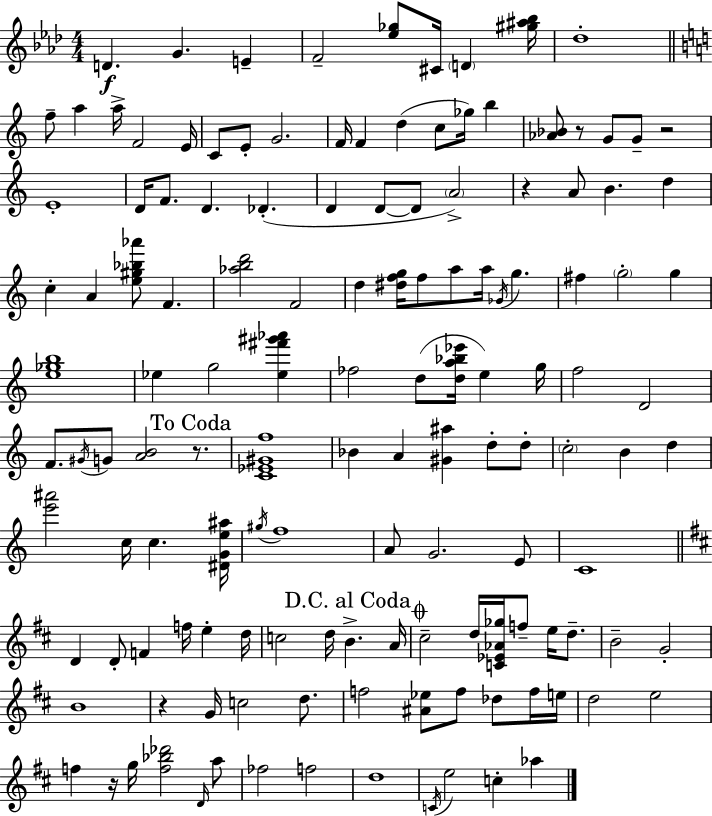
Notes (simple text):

D4/q. G4/q. E4/q F4/h [Eb5,Gb5]/e C#4/s D4/q [G#5,A#5,Bb5]/s Db5/w F5/e A5/q A5/s F4/h E4/s C4/e E4/e G4/h. F4/s F4/q D5/q C5/e Gb5/s B5/q [Ab4,Bb4]/e R/e G4/e G4/e R/h E4/w D4/s F4/e. D4/q. Db4/q. D4/q D4/e D4/e A4/h R/q A4/e B4/q. D5/q C5/q A4/q [E5,G#5,Bb5,Ab6]/e F4/q. [Ab5,B5,D6]/h F4/h D5/q [D#5,F5,G5]/s F5/e A5/e A5/s {Gb4/s} G5/q. F#5/q G5/h G5/q [E5,Gb5,B5]/w Eb5/q G5/h [Eb5,F#6,G#6,Ab6]/q Fb5/h D5/e [D5,A5,Bb5,Eb6]/s E5/q G5/s F5/h D4/h F4/e. {G#4/s} G4/e [A4,B4]/h R/e. [C4,Eb4,G#4,F5]/w Bb4/q A4/q [G#4,A#5]/q D5/e D5/e C5/h B4/q D5/q [E6,A#6]/h C5/s C5/q. [D#4,G4,E5,A#5]/s {G#5/s} F5/w A4/e G4/h. E4/e C4/w D4/q D4/e F4/q F5/s E5/q D5/s C5/h D5/s B4/q. A4/s C#5/h D5/s [C4,Eb4,Ab4,Gb5]/s F5/e E5/s D5/e. B4/h G4/h B4/w R/q G4/s C5/h D5/e. F5/h [A#4,Eb5]/e F5/e Db5/e F5/s E5/s D5/h E5/h F5/q R/s G5/s [F5,Bb5,Db6]/h {D4/s} A5/e Fb5/h F5/h D5/w {C4/s} E5/h C5/q Ab5/q